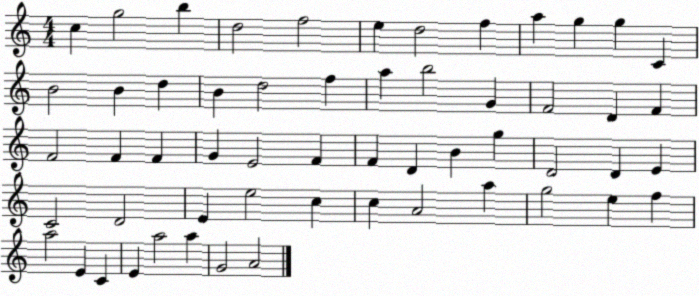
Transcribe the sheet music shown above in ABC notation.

X:1
T:
M:4/4
L:1/8
K:C
c2 g4 b2 | d4 f4 | e2 d4 f2 | a2 g2 g2 C2 |
B4 B2 d2 | B2 d4 f2 | a2 b4 G2 | F4 D2 F2 |
F4 F2 F2 | G2 E4 F2 | F2 D2 B2 g2 | D4 D2 E2 |
C4 D4 | E2 e4 c2 | c2 A4 a2 | g4 e2 f2 |
a4 E2 C2 | E2 a4 a2 | G4 A4 |]